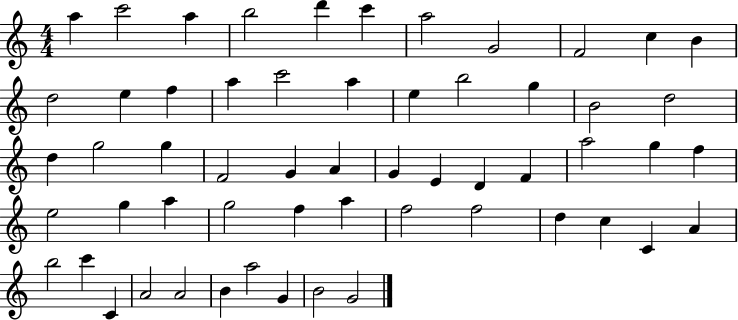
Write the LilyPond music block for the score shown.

{
  \clef treble
  \numericTimeSignature
  \time 4/4
  \key c \major
  a''4 c'''2 a''4 | b''2 d'''4 c'''4 | a''2 g'2 | f'2 c''4 b'4 | \break d''2 e''4 f''4 | a''4 c'''2 a''4 | e''4 b''2 g''4 | b'2 d''2 | \break d''4 g''2 g''4 | f'2 g'4 a'4 | g'4 e'4 d'4 f'4 | a''2 g''4 f''4 | \break e''2 g''4 a''4 | g''2 f''4 a''4 | f''2 f''2 | d''4 c''4 c'4 a'4 | \break b''2 c'''4 c'4 | a'2 a'2 | b'4 a''2 g'4 | b'2 g'2 | \break \bar "|."
}